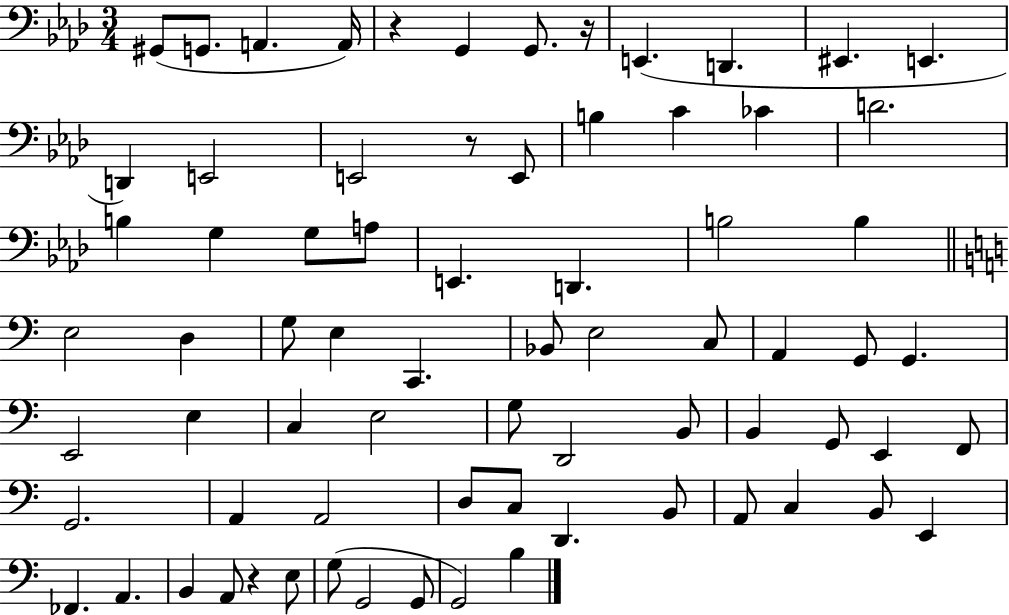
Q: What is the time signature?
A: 3/4